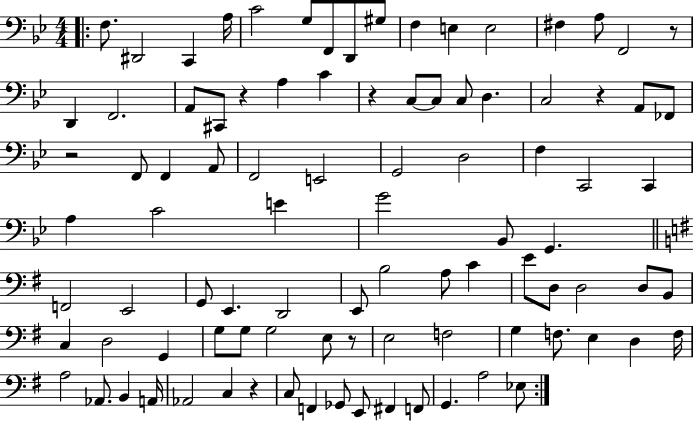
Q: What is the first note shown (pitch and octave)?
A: F3